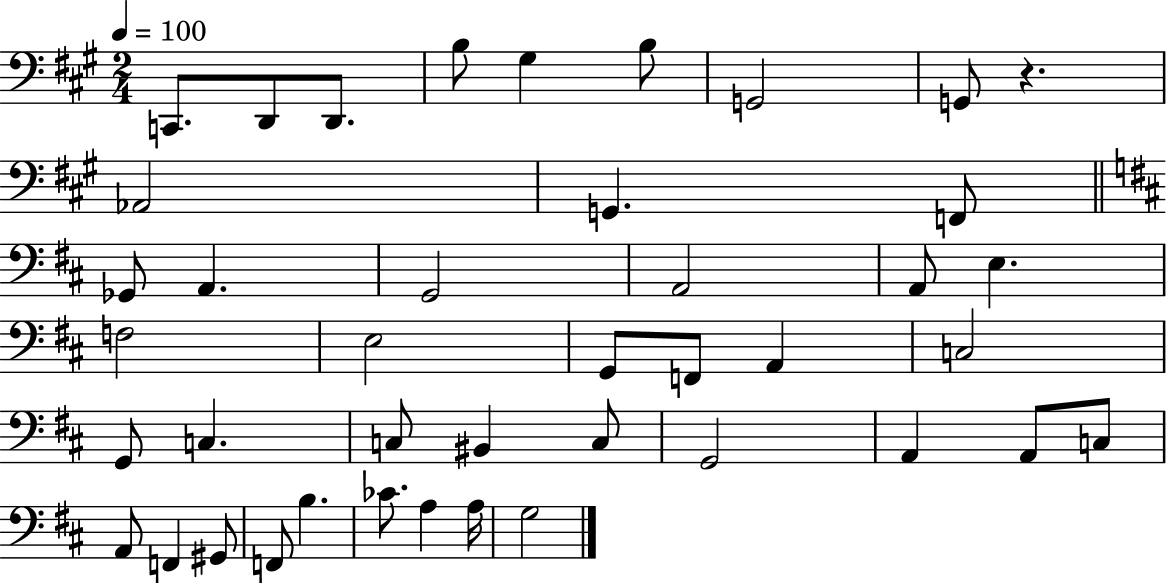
{
  \clef bass
  \numericTimeSignature
  \time 2/4
  \key a \major
  \tempo 4 = 100
  c,8. d,8 d,8. | b8 gis4 b8 | g,2 | g,8 r4. | \break aes,2 | g,4. f,8 | \bar "||" \break \key d \major ges,8 a,4. | g,2 | a,2 | a,8 e4. | \break f2 | e2 | g,8 f,8 a,4 | c2 | \break g,8 c4. | c8 bis,4 c8 | g,2 | a,4 a,8 c8 | \break a,8 f,4 gis,8 | f,8 b4. | ces'8. a4 a16 | g2 | \break \bar "|."
}